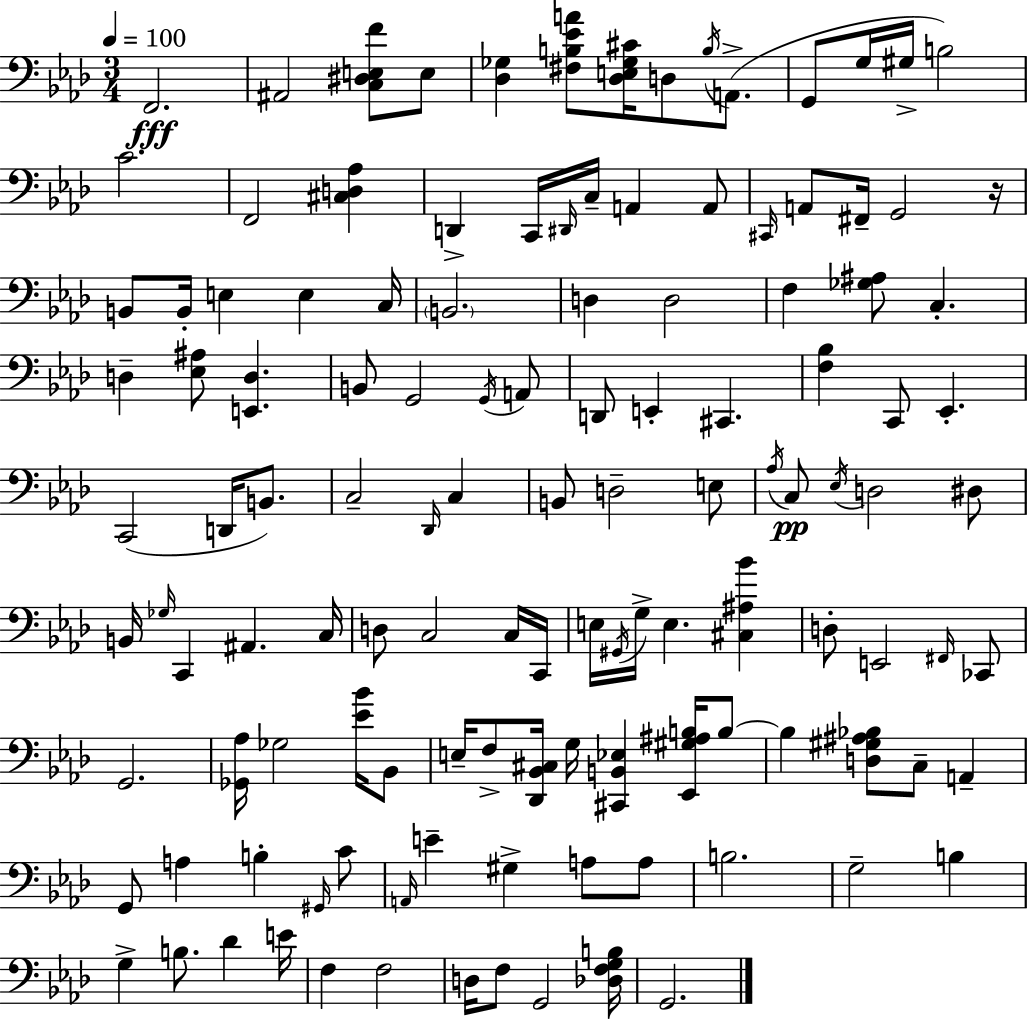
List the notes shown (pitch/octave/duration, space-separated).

F2/h. A#2/h [C3,D#3,E3,F4]/e E3/e [Db3,Gb3]/q [F#3,B3,Eb4,A4]/e [Db3,E3,Gb3,C#4]/s D3/e {B3/s} A2/e. G2/e G3/s G#3/s B3/h C4/h. F2/h [C#3,D3,Ab3]/q D2/q C2/s {D#2/s} C3/s A2/q A2/e {C#2/s} A2/e F#2/s G2/h R/s B2/e B2/s E3/q E3/q C3/s B2/h. D3/q D3/h F3/q [Gb3,A#3]/e C3/q. D3/q [Eb3,A#3]/e [E2,D3]/q. B2/e G2/h {G2/s} A2/e D2/e E2/q C#2/q. [F3,Bb3]/q C2/e Eb2/q. C2/h D2/s B2/e. C3/h {Db2/s} C3/q B2/e D3/h E3/e {Ab3/s} C3/e {Eb3/s} D3/h D#3/e B2/s {Gb3/s} C2/q A#2/q. C3/s D3/e C3/h C3/s C2/s E3/s {G#2/s} G3/s E3/q. [C#3,A#3,Bb4]/q D3/e E2/h {F#2/s} Cb2/e G2/h. [Gb2,Ab3]/s Gb3/h [Eb4,Bb4]/s Bb2/e E3/s F3/e [Db2,Bb2,C#3]/s G3/s [C#2,B2,Eb3]/q [Eb2,G#3,A#3,B3]/s B3/e B3/q [D3,G#3,A#3,Bb3]/e C3/e A2/q G2/e A3/q B3/q {G#2/s} C4/e {A2/s} E4/q G#3/q A3/e A3/e B3/h. G3/h B3/q G3/q B3/e. Db4/q E4/s F3/q F3/h D3/s F3/e G2/h [Db3,F3,G3,B3]/s G2/h.